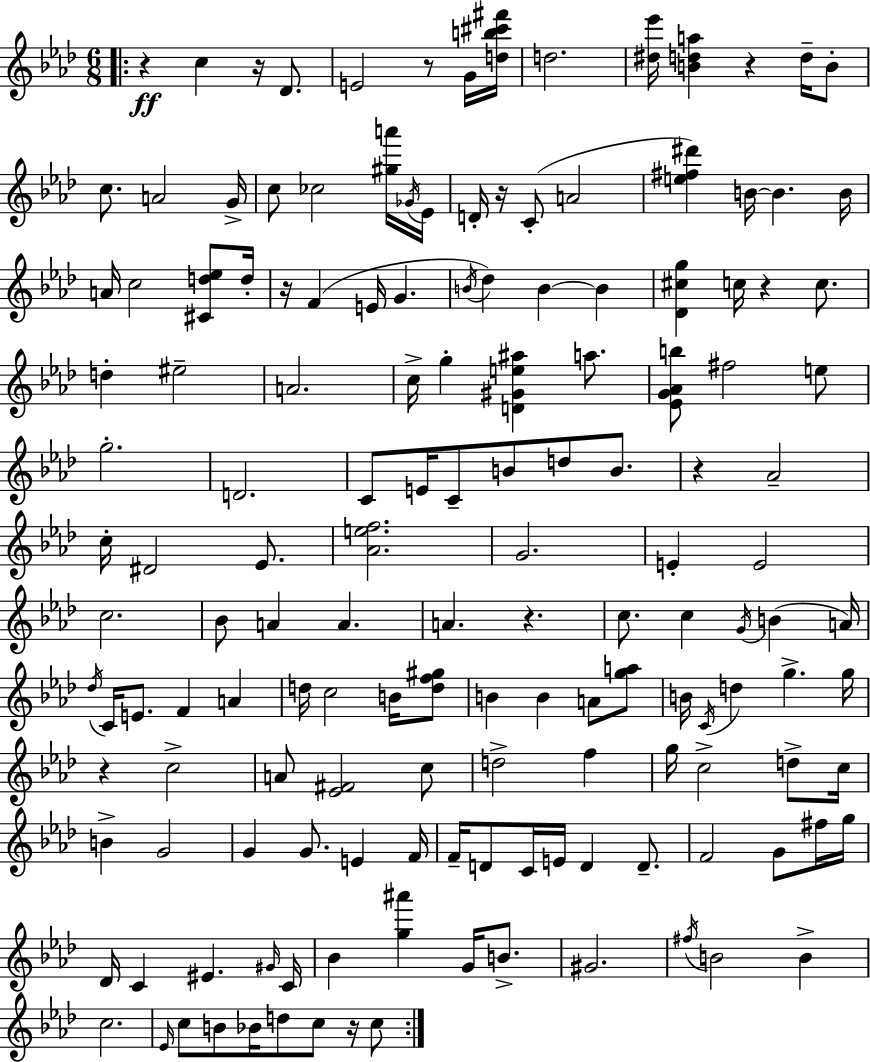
X:1
T:
M:6/8
L:1/8
K:Fm
|: !ff!z2 c2 z/2 D3/2 | =E4 z G/2 [=d=b^c'^f']/2 | =d6 | [^de']/2 [=B=d=a]2 z2 !tenuto!=d/2 .=B |
c3/2 =A4 !accent!G/2 | c _c4 [^g=a']/2 {/_G/2} E/2 | .=D/2 z/2 (.C =A4 | [=e^f^d']2) =B/2- =B3 =B/2 |
=A/2 c4 [^C=de] .=d/2 | z/2 (F2 =E/2 G3 | {/=B/2} d2) =B2- =B2 | [D^cg]2 =c/2 z2 =c3/2 |
.=d2 !tenuto!^e4 | =A6 | !accent!c/2 .g2 [=D^G=e^a]2 =a3/2 | [EGA=b] ^f4 =e |
.g6 | =D6 | C =E/2 !tenuto!C =B =d =B3/2 | z2 !tenuto!A4 |
.c/2 ^D4 E3/2 | [A=ef]6 | G6 | .=E2 =E4 |
c6 | B =A2 =A3 | =A3 z3 | c3/2 c2 {/G/2} (=B2 =A/2) |
{/d/2} C/2 =E3/2 F2 =A2 | =d/2 c4 =B/2 [=df^g] | =B2 =B2 =A [g=a] | =B/2 {/C/2} =d2 !accent!g3 g/2 |
z2 !accent!c4 | =A [E^F]4 c | !accent!=d4 f2 | g/2 !accent!c4 !accent!=d c/2 |
!accent!=B2 G4 | G2 G3/2 =E2 F/2 | !tenuto!F/2 =D C/2 =E/2 =D2 !tenuto!=D3/2 | F4 G ^f/2 g/2 |
D/2 C2 ^E3 {^G/2} C/2 | B2 [g^a']2 G/2 !accent!=B3/2 | ^G6 | {/^f/2} =B4 !accent!=B2 |
c6 | {E/2} c =B _B/2 =d c z/2 c :|